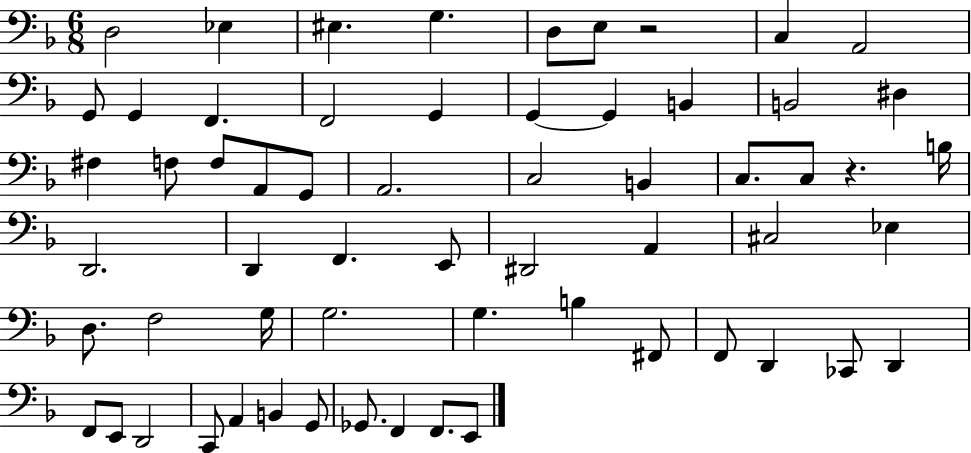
D3/h Eb3/q E#3/q. G3/q. D3/e E3/e R/h C3/q A2/h G2/e G2/q F2/q. F2/h G2/q G2/q G2/q B2/q B2/h D#3/q F#3/q F3/e F3/e A2/e G2/e A2/h. C3/h B2/q C3/e. C3/e R/q. B3/s D2/h. D2/q F2/q. E2/e D#2/h A2/q C#3/h Eb3/q D3/e. F3/h G3/s G3/h. G3/q. B3/q F#2/e F2/e D2/q Cb2/e D2/q F2/e E2/e D2/h C2/e A2/q B2/q G2/e Gb2/e. F2/q F2/e. E2/e